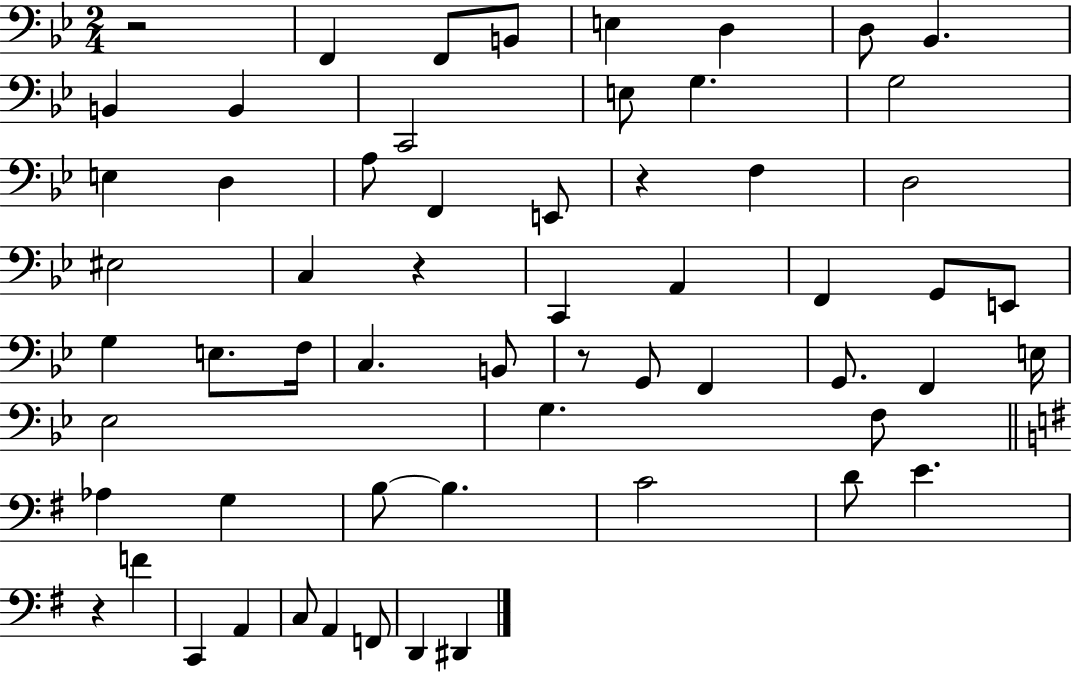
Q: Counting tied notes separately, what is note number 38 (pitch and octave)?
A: Eb3